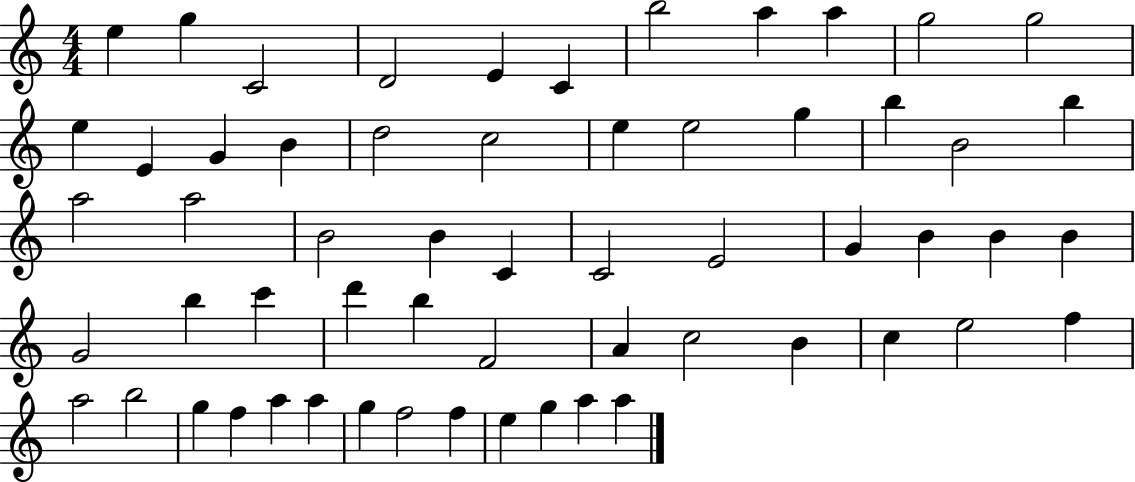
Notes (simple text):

E5/q G5/q C4/h D4/h E4/q C4/q B5/h A5/q A5/q G5/h G5/h E5/q E4/q G4/q B4/q D5/h C5/h E5/q E5/h G5/q B5/q B4/h B5/q A5/h A5/h B4/h B4/q C4/q C4/h E4/h G4/q B4/q B4/q B4/q G4/h B5/q C6/q D6/q B5/q F4/h A4/q C5/h B4/q C5/q E5/h F5/q A5/h B5/h G5/q F5/q A5/q A5/q G5/q F5/h F5/q E5/q G5/q A5/q A5/q